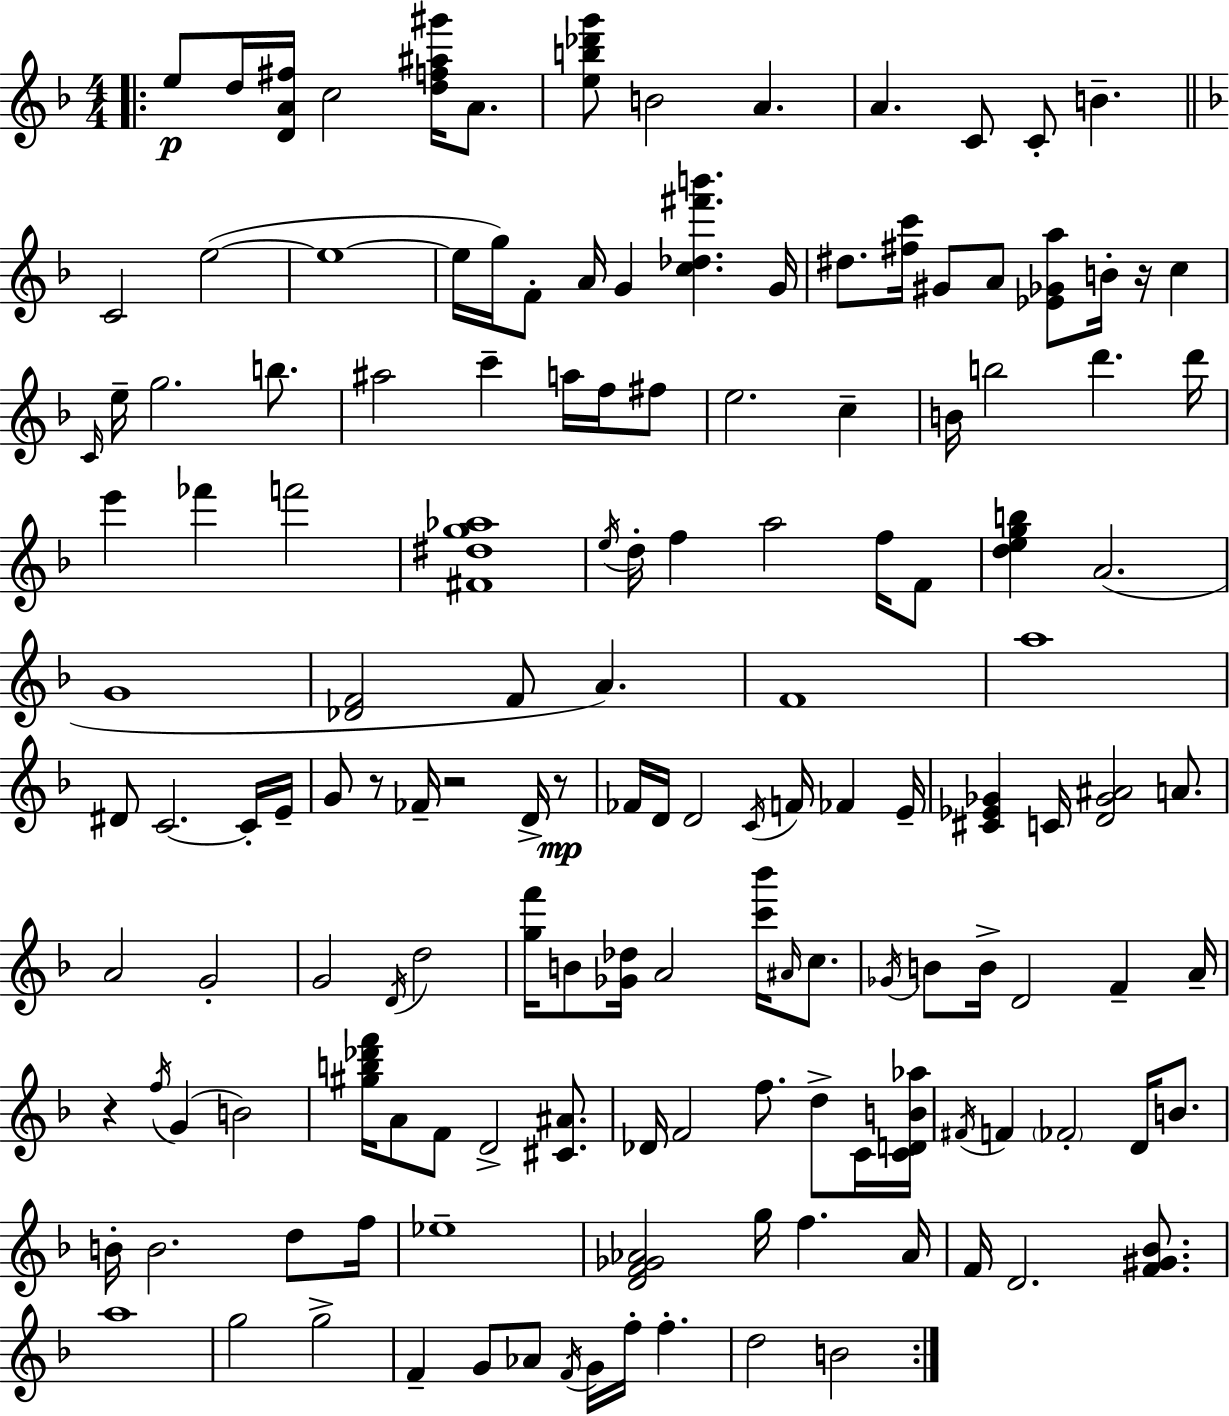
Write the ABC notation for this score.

X:1
T:
M:4/4
L:1/8
K:F
|: !p!e d/2 [DA^f]/2 c4 [d=f^a^g']/2 =A3/2 | [e=b_d'g'] =B4 A3 | A3 C .C !tenuto!=B3 ||
K:F
C4 (e4- | e8- | e/2 g/2) .F A/2 G2 [c_d^f'=b']3 G/2 | ^d3/2 [^fc']/2 ^G A [_E_Ga] .=B/2 z/2 c2 |
{C/2} !tenuto!e/2 g6 =b3/2 | ^a4 !tenuto!c'2 =a/2 f/2 ^f | e6 !tenuto!c2 | =B/2 =b4 d'3 d'/2 |
e'2 _f'2 =f'4 | [^F^dg_a]8 | {/e/2} .d/2 f2 a4 f/2 F | [deg=b]2 (A6 |
G8 | [_DF]4 F A3) | F8 | a8 |
^D C6- .C/2 !tenuto!E/2 | G z !tenuto!_F/2 z4 !accent!D/2 !mp!z | _F/2 D/2 D4 {/C/2} =F/2 _F2 !tenuto!E/2 | [^C_E_G]2 =C/2 [D_G^A]4 =A3/2 |
A4 .G4 | G4 {/D/2} d4 | [gf']/2 =B [_G_d]/2 A4 [c'_b']/2 {^A/2} c3/2 | {/_G/2} =B !accent!=B/2 D4 !tenuto!F2 !tenuto!A/2 |
z2 {/f/2} (G2 =B4) | [^g=b_d'f']/2 A F !accent!=D4 [^C^A]3/2 | _D/2 F4 f3/2 !accent!=d C/2 [C=D=B_a]/2 | {/^F/2} =F2 ._F4 D/2 =B3/2 |
.=B/2 =B6 d f/2 | !tenuto!_e8 | [DF_G_A]4 =g/2 f3 _A/2 | F/2 D6 [F^GB]3/2 |
a8 | g4 !accent!g4 | !tenuto!F2 G _A {/F/2} G/2 .f/2 .f3 | d4 =B4 :|